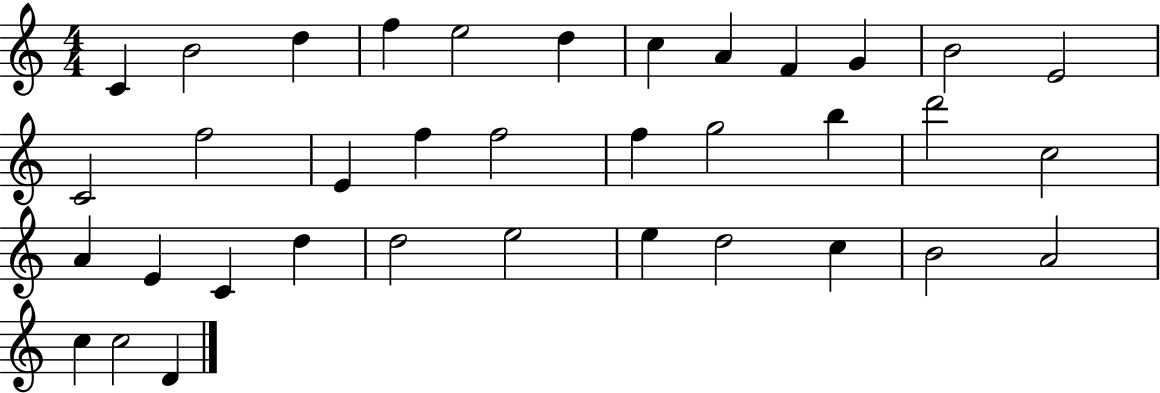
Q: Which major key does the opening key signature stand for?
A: C major